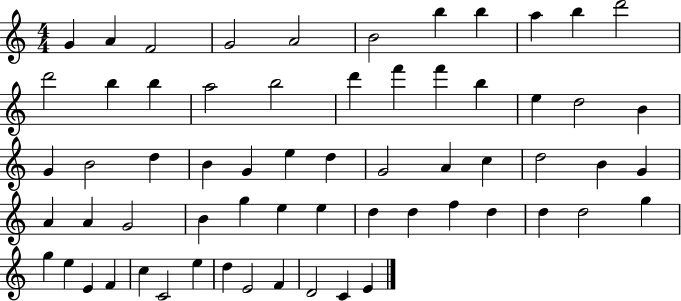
X:1
T:
M:4/4
L:1/8
K:C
G2 A2 F4 | G4 A4 | B4 b2 b2 | a2 b2 d'4 |
d'4 b2 b2 | a4 b4 | d'2 f'2 f'2 b2 | e2 d4 B2 |
G2 B4 d2 | B2 G2 e2 d2 | G4 A2 c2 | d4 B2 G2 |
A2 A2 G4 | B2 g2 e2 e2 | d2 d2 f2 d2 | d2 d4 g2 |
g2 e2 E2 F2 | c2 C4 e2 | d2 E4 F2 | D4 C2 E2 |]